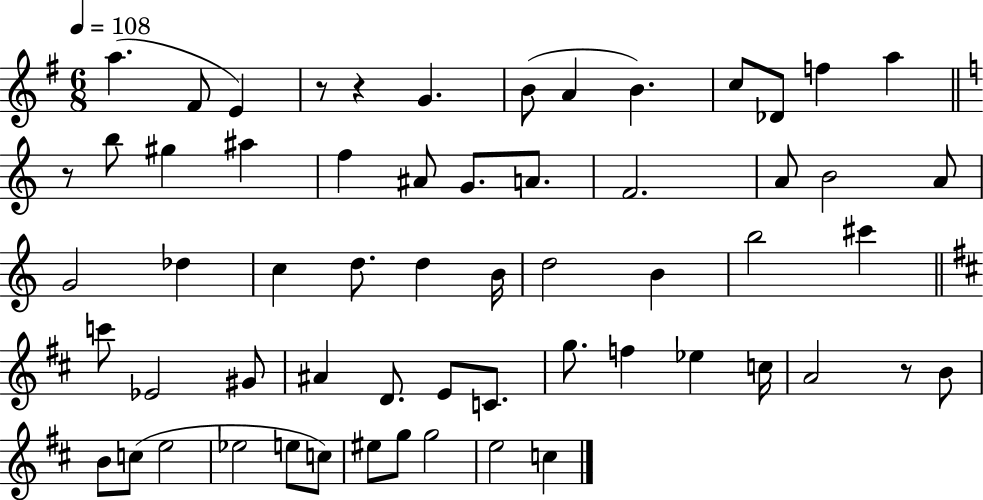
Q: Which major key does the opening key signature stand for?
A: G major